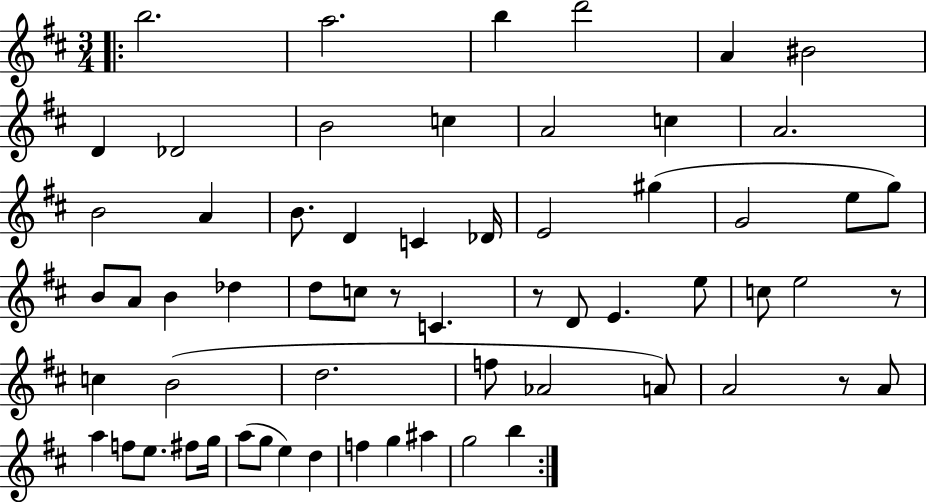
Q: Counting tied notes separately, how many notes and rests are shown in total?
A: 62